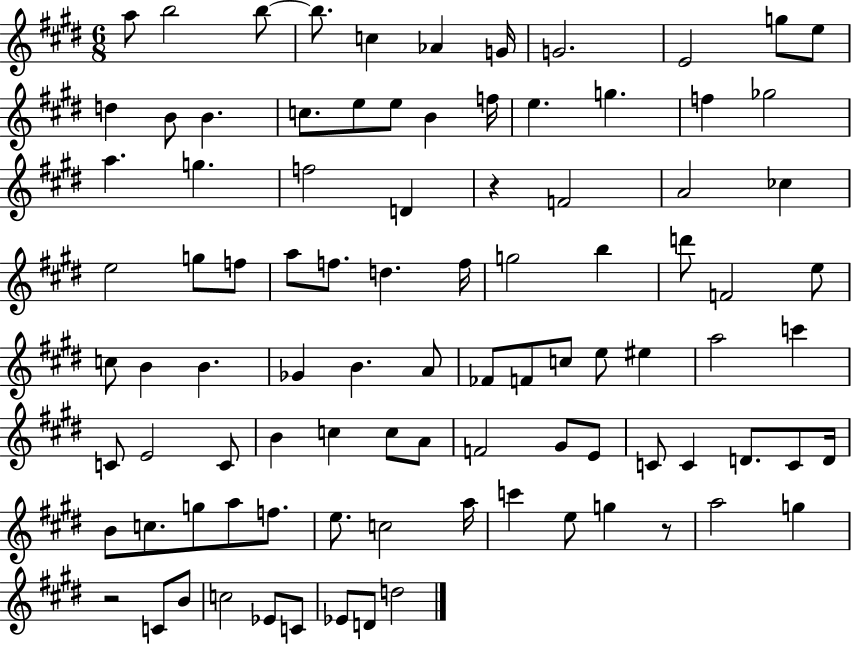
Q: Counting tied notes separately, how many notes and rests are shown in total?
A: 94